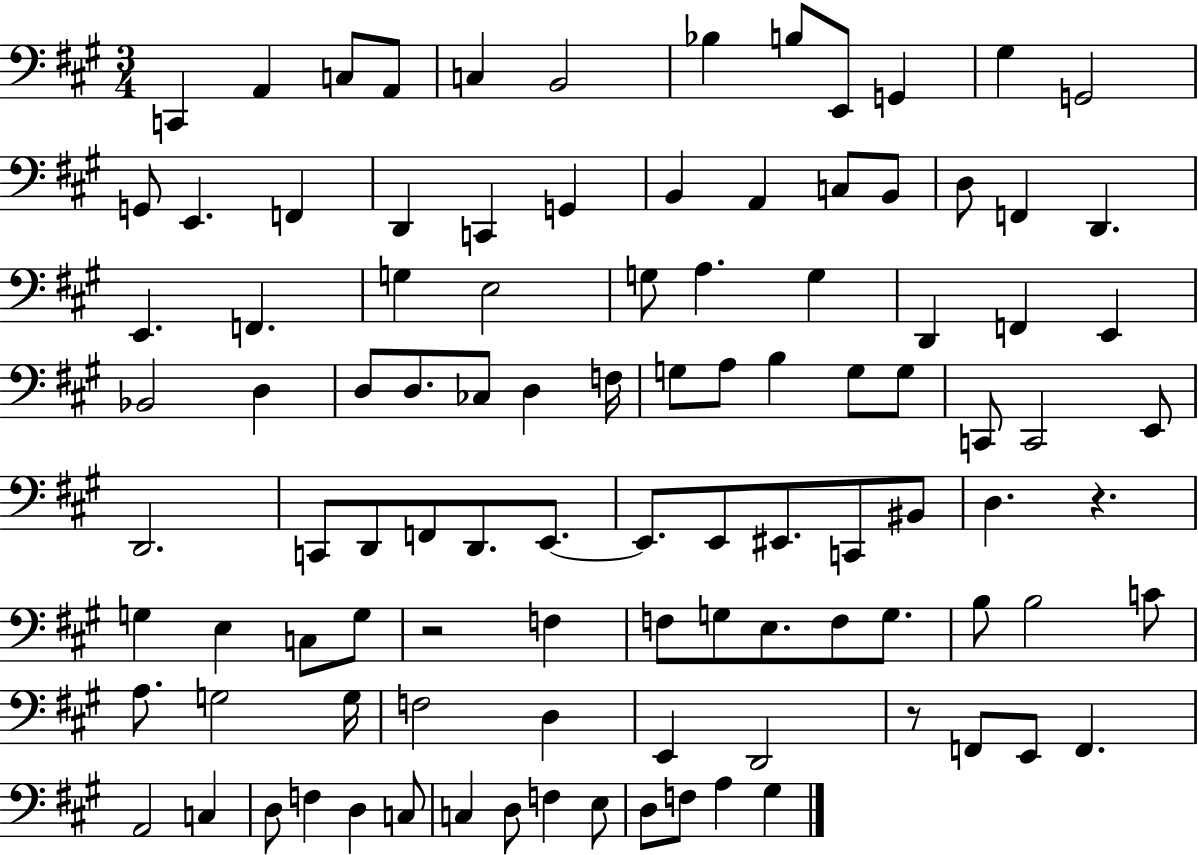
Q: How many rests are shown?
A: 3